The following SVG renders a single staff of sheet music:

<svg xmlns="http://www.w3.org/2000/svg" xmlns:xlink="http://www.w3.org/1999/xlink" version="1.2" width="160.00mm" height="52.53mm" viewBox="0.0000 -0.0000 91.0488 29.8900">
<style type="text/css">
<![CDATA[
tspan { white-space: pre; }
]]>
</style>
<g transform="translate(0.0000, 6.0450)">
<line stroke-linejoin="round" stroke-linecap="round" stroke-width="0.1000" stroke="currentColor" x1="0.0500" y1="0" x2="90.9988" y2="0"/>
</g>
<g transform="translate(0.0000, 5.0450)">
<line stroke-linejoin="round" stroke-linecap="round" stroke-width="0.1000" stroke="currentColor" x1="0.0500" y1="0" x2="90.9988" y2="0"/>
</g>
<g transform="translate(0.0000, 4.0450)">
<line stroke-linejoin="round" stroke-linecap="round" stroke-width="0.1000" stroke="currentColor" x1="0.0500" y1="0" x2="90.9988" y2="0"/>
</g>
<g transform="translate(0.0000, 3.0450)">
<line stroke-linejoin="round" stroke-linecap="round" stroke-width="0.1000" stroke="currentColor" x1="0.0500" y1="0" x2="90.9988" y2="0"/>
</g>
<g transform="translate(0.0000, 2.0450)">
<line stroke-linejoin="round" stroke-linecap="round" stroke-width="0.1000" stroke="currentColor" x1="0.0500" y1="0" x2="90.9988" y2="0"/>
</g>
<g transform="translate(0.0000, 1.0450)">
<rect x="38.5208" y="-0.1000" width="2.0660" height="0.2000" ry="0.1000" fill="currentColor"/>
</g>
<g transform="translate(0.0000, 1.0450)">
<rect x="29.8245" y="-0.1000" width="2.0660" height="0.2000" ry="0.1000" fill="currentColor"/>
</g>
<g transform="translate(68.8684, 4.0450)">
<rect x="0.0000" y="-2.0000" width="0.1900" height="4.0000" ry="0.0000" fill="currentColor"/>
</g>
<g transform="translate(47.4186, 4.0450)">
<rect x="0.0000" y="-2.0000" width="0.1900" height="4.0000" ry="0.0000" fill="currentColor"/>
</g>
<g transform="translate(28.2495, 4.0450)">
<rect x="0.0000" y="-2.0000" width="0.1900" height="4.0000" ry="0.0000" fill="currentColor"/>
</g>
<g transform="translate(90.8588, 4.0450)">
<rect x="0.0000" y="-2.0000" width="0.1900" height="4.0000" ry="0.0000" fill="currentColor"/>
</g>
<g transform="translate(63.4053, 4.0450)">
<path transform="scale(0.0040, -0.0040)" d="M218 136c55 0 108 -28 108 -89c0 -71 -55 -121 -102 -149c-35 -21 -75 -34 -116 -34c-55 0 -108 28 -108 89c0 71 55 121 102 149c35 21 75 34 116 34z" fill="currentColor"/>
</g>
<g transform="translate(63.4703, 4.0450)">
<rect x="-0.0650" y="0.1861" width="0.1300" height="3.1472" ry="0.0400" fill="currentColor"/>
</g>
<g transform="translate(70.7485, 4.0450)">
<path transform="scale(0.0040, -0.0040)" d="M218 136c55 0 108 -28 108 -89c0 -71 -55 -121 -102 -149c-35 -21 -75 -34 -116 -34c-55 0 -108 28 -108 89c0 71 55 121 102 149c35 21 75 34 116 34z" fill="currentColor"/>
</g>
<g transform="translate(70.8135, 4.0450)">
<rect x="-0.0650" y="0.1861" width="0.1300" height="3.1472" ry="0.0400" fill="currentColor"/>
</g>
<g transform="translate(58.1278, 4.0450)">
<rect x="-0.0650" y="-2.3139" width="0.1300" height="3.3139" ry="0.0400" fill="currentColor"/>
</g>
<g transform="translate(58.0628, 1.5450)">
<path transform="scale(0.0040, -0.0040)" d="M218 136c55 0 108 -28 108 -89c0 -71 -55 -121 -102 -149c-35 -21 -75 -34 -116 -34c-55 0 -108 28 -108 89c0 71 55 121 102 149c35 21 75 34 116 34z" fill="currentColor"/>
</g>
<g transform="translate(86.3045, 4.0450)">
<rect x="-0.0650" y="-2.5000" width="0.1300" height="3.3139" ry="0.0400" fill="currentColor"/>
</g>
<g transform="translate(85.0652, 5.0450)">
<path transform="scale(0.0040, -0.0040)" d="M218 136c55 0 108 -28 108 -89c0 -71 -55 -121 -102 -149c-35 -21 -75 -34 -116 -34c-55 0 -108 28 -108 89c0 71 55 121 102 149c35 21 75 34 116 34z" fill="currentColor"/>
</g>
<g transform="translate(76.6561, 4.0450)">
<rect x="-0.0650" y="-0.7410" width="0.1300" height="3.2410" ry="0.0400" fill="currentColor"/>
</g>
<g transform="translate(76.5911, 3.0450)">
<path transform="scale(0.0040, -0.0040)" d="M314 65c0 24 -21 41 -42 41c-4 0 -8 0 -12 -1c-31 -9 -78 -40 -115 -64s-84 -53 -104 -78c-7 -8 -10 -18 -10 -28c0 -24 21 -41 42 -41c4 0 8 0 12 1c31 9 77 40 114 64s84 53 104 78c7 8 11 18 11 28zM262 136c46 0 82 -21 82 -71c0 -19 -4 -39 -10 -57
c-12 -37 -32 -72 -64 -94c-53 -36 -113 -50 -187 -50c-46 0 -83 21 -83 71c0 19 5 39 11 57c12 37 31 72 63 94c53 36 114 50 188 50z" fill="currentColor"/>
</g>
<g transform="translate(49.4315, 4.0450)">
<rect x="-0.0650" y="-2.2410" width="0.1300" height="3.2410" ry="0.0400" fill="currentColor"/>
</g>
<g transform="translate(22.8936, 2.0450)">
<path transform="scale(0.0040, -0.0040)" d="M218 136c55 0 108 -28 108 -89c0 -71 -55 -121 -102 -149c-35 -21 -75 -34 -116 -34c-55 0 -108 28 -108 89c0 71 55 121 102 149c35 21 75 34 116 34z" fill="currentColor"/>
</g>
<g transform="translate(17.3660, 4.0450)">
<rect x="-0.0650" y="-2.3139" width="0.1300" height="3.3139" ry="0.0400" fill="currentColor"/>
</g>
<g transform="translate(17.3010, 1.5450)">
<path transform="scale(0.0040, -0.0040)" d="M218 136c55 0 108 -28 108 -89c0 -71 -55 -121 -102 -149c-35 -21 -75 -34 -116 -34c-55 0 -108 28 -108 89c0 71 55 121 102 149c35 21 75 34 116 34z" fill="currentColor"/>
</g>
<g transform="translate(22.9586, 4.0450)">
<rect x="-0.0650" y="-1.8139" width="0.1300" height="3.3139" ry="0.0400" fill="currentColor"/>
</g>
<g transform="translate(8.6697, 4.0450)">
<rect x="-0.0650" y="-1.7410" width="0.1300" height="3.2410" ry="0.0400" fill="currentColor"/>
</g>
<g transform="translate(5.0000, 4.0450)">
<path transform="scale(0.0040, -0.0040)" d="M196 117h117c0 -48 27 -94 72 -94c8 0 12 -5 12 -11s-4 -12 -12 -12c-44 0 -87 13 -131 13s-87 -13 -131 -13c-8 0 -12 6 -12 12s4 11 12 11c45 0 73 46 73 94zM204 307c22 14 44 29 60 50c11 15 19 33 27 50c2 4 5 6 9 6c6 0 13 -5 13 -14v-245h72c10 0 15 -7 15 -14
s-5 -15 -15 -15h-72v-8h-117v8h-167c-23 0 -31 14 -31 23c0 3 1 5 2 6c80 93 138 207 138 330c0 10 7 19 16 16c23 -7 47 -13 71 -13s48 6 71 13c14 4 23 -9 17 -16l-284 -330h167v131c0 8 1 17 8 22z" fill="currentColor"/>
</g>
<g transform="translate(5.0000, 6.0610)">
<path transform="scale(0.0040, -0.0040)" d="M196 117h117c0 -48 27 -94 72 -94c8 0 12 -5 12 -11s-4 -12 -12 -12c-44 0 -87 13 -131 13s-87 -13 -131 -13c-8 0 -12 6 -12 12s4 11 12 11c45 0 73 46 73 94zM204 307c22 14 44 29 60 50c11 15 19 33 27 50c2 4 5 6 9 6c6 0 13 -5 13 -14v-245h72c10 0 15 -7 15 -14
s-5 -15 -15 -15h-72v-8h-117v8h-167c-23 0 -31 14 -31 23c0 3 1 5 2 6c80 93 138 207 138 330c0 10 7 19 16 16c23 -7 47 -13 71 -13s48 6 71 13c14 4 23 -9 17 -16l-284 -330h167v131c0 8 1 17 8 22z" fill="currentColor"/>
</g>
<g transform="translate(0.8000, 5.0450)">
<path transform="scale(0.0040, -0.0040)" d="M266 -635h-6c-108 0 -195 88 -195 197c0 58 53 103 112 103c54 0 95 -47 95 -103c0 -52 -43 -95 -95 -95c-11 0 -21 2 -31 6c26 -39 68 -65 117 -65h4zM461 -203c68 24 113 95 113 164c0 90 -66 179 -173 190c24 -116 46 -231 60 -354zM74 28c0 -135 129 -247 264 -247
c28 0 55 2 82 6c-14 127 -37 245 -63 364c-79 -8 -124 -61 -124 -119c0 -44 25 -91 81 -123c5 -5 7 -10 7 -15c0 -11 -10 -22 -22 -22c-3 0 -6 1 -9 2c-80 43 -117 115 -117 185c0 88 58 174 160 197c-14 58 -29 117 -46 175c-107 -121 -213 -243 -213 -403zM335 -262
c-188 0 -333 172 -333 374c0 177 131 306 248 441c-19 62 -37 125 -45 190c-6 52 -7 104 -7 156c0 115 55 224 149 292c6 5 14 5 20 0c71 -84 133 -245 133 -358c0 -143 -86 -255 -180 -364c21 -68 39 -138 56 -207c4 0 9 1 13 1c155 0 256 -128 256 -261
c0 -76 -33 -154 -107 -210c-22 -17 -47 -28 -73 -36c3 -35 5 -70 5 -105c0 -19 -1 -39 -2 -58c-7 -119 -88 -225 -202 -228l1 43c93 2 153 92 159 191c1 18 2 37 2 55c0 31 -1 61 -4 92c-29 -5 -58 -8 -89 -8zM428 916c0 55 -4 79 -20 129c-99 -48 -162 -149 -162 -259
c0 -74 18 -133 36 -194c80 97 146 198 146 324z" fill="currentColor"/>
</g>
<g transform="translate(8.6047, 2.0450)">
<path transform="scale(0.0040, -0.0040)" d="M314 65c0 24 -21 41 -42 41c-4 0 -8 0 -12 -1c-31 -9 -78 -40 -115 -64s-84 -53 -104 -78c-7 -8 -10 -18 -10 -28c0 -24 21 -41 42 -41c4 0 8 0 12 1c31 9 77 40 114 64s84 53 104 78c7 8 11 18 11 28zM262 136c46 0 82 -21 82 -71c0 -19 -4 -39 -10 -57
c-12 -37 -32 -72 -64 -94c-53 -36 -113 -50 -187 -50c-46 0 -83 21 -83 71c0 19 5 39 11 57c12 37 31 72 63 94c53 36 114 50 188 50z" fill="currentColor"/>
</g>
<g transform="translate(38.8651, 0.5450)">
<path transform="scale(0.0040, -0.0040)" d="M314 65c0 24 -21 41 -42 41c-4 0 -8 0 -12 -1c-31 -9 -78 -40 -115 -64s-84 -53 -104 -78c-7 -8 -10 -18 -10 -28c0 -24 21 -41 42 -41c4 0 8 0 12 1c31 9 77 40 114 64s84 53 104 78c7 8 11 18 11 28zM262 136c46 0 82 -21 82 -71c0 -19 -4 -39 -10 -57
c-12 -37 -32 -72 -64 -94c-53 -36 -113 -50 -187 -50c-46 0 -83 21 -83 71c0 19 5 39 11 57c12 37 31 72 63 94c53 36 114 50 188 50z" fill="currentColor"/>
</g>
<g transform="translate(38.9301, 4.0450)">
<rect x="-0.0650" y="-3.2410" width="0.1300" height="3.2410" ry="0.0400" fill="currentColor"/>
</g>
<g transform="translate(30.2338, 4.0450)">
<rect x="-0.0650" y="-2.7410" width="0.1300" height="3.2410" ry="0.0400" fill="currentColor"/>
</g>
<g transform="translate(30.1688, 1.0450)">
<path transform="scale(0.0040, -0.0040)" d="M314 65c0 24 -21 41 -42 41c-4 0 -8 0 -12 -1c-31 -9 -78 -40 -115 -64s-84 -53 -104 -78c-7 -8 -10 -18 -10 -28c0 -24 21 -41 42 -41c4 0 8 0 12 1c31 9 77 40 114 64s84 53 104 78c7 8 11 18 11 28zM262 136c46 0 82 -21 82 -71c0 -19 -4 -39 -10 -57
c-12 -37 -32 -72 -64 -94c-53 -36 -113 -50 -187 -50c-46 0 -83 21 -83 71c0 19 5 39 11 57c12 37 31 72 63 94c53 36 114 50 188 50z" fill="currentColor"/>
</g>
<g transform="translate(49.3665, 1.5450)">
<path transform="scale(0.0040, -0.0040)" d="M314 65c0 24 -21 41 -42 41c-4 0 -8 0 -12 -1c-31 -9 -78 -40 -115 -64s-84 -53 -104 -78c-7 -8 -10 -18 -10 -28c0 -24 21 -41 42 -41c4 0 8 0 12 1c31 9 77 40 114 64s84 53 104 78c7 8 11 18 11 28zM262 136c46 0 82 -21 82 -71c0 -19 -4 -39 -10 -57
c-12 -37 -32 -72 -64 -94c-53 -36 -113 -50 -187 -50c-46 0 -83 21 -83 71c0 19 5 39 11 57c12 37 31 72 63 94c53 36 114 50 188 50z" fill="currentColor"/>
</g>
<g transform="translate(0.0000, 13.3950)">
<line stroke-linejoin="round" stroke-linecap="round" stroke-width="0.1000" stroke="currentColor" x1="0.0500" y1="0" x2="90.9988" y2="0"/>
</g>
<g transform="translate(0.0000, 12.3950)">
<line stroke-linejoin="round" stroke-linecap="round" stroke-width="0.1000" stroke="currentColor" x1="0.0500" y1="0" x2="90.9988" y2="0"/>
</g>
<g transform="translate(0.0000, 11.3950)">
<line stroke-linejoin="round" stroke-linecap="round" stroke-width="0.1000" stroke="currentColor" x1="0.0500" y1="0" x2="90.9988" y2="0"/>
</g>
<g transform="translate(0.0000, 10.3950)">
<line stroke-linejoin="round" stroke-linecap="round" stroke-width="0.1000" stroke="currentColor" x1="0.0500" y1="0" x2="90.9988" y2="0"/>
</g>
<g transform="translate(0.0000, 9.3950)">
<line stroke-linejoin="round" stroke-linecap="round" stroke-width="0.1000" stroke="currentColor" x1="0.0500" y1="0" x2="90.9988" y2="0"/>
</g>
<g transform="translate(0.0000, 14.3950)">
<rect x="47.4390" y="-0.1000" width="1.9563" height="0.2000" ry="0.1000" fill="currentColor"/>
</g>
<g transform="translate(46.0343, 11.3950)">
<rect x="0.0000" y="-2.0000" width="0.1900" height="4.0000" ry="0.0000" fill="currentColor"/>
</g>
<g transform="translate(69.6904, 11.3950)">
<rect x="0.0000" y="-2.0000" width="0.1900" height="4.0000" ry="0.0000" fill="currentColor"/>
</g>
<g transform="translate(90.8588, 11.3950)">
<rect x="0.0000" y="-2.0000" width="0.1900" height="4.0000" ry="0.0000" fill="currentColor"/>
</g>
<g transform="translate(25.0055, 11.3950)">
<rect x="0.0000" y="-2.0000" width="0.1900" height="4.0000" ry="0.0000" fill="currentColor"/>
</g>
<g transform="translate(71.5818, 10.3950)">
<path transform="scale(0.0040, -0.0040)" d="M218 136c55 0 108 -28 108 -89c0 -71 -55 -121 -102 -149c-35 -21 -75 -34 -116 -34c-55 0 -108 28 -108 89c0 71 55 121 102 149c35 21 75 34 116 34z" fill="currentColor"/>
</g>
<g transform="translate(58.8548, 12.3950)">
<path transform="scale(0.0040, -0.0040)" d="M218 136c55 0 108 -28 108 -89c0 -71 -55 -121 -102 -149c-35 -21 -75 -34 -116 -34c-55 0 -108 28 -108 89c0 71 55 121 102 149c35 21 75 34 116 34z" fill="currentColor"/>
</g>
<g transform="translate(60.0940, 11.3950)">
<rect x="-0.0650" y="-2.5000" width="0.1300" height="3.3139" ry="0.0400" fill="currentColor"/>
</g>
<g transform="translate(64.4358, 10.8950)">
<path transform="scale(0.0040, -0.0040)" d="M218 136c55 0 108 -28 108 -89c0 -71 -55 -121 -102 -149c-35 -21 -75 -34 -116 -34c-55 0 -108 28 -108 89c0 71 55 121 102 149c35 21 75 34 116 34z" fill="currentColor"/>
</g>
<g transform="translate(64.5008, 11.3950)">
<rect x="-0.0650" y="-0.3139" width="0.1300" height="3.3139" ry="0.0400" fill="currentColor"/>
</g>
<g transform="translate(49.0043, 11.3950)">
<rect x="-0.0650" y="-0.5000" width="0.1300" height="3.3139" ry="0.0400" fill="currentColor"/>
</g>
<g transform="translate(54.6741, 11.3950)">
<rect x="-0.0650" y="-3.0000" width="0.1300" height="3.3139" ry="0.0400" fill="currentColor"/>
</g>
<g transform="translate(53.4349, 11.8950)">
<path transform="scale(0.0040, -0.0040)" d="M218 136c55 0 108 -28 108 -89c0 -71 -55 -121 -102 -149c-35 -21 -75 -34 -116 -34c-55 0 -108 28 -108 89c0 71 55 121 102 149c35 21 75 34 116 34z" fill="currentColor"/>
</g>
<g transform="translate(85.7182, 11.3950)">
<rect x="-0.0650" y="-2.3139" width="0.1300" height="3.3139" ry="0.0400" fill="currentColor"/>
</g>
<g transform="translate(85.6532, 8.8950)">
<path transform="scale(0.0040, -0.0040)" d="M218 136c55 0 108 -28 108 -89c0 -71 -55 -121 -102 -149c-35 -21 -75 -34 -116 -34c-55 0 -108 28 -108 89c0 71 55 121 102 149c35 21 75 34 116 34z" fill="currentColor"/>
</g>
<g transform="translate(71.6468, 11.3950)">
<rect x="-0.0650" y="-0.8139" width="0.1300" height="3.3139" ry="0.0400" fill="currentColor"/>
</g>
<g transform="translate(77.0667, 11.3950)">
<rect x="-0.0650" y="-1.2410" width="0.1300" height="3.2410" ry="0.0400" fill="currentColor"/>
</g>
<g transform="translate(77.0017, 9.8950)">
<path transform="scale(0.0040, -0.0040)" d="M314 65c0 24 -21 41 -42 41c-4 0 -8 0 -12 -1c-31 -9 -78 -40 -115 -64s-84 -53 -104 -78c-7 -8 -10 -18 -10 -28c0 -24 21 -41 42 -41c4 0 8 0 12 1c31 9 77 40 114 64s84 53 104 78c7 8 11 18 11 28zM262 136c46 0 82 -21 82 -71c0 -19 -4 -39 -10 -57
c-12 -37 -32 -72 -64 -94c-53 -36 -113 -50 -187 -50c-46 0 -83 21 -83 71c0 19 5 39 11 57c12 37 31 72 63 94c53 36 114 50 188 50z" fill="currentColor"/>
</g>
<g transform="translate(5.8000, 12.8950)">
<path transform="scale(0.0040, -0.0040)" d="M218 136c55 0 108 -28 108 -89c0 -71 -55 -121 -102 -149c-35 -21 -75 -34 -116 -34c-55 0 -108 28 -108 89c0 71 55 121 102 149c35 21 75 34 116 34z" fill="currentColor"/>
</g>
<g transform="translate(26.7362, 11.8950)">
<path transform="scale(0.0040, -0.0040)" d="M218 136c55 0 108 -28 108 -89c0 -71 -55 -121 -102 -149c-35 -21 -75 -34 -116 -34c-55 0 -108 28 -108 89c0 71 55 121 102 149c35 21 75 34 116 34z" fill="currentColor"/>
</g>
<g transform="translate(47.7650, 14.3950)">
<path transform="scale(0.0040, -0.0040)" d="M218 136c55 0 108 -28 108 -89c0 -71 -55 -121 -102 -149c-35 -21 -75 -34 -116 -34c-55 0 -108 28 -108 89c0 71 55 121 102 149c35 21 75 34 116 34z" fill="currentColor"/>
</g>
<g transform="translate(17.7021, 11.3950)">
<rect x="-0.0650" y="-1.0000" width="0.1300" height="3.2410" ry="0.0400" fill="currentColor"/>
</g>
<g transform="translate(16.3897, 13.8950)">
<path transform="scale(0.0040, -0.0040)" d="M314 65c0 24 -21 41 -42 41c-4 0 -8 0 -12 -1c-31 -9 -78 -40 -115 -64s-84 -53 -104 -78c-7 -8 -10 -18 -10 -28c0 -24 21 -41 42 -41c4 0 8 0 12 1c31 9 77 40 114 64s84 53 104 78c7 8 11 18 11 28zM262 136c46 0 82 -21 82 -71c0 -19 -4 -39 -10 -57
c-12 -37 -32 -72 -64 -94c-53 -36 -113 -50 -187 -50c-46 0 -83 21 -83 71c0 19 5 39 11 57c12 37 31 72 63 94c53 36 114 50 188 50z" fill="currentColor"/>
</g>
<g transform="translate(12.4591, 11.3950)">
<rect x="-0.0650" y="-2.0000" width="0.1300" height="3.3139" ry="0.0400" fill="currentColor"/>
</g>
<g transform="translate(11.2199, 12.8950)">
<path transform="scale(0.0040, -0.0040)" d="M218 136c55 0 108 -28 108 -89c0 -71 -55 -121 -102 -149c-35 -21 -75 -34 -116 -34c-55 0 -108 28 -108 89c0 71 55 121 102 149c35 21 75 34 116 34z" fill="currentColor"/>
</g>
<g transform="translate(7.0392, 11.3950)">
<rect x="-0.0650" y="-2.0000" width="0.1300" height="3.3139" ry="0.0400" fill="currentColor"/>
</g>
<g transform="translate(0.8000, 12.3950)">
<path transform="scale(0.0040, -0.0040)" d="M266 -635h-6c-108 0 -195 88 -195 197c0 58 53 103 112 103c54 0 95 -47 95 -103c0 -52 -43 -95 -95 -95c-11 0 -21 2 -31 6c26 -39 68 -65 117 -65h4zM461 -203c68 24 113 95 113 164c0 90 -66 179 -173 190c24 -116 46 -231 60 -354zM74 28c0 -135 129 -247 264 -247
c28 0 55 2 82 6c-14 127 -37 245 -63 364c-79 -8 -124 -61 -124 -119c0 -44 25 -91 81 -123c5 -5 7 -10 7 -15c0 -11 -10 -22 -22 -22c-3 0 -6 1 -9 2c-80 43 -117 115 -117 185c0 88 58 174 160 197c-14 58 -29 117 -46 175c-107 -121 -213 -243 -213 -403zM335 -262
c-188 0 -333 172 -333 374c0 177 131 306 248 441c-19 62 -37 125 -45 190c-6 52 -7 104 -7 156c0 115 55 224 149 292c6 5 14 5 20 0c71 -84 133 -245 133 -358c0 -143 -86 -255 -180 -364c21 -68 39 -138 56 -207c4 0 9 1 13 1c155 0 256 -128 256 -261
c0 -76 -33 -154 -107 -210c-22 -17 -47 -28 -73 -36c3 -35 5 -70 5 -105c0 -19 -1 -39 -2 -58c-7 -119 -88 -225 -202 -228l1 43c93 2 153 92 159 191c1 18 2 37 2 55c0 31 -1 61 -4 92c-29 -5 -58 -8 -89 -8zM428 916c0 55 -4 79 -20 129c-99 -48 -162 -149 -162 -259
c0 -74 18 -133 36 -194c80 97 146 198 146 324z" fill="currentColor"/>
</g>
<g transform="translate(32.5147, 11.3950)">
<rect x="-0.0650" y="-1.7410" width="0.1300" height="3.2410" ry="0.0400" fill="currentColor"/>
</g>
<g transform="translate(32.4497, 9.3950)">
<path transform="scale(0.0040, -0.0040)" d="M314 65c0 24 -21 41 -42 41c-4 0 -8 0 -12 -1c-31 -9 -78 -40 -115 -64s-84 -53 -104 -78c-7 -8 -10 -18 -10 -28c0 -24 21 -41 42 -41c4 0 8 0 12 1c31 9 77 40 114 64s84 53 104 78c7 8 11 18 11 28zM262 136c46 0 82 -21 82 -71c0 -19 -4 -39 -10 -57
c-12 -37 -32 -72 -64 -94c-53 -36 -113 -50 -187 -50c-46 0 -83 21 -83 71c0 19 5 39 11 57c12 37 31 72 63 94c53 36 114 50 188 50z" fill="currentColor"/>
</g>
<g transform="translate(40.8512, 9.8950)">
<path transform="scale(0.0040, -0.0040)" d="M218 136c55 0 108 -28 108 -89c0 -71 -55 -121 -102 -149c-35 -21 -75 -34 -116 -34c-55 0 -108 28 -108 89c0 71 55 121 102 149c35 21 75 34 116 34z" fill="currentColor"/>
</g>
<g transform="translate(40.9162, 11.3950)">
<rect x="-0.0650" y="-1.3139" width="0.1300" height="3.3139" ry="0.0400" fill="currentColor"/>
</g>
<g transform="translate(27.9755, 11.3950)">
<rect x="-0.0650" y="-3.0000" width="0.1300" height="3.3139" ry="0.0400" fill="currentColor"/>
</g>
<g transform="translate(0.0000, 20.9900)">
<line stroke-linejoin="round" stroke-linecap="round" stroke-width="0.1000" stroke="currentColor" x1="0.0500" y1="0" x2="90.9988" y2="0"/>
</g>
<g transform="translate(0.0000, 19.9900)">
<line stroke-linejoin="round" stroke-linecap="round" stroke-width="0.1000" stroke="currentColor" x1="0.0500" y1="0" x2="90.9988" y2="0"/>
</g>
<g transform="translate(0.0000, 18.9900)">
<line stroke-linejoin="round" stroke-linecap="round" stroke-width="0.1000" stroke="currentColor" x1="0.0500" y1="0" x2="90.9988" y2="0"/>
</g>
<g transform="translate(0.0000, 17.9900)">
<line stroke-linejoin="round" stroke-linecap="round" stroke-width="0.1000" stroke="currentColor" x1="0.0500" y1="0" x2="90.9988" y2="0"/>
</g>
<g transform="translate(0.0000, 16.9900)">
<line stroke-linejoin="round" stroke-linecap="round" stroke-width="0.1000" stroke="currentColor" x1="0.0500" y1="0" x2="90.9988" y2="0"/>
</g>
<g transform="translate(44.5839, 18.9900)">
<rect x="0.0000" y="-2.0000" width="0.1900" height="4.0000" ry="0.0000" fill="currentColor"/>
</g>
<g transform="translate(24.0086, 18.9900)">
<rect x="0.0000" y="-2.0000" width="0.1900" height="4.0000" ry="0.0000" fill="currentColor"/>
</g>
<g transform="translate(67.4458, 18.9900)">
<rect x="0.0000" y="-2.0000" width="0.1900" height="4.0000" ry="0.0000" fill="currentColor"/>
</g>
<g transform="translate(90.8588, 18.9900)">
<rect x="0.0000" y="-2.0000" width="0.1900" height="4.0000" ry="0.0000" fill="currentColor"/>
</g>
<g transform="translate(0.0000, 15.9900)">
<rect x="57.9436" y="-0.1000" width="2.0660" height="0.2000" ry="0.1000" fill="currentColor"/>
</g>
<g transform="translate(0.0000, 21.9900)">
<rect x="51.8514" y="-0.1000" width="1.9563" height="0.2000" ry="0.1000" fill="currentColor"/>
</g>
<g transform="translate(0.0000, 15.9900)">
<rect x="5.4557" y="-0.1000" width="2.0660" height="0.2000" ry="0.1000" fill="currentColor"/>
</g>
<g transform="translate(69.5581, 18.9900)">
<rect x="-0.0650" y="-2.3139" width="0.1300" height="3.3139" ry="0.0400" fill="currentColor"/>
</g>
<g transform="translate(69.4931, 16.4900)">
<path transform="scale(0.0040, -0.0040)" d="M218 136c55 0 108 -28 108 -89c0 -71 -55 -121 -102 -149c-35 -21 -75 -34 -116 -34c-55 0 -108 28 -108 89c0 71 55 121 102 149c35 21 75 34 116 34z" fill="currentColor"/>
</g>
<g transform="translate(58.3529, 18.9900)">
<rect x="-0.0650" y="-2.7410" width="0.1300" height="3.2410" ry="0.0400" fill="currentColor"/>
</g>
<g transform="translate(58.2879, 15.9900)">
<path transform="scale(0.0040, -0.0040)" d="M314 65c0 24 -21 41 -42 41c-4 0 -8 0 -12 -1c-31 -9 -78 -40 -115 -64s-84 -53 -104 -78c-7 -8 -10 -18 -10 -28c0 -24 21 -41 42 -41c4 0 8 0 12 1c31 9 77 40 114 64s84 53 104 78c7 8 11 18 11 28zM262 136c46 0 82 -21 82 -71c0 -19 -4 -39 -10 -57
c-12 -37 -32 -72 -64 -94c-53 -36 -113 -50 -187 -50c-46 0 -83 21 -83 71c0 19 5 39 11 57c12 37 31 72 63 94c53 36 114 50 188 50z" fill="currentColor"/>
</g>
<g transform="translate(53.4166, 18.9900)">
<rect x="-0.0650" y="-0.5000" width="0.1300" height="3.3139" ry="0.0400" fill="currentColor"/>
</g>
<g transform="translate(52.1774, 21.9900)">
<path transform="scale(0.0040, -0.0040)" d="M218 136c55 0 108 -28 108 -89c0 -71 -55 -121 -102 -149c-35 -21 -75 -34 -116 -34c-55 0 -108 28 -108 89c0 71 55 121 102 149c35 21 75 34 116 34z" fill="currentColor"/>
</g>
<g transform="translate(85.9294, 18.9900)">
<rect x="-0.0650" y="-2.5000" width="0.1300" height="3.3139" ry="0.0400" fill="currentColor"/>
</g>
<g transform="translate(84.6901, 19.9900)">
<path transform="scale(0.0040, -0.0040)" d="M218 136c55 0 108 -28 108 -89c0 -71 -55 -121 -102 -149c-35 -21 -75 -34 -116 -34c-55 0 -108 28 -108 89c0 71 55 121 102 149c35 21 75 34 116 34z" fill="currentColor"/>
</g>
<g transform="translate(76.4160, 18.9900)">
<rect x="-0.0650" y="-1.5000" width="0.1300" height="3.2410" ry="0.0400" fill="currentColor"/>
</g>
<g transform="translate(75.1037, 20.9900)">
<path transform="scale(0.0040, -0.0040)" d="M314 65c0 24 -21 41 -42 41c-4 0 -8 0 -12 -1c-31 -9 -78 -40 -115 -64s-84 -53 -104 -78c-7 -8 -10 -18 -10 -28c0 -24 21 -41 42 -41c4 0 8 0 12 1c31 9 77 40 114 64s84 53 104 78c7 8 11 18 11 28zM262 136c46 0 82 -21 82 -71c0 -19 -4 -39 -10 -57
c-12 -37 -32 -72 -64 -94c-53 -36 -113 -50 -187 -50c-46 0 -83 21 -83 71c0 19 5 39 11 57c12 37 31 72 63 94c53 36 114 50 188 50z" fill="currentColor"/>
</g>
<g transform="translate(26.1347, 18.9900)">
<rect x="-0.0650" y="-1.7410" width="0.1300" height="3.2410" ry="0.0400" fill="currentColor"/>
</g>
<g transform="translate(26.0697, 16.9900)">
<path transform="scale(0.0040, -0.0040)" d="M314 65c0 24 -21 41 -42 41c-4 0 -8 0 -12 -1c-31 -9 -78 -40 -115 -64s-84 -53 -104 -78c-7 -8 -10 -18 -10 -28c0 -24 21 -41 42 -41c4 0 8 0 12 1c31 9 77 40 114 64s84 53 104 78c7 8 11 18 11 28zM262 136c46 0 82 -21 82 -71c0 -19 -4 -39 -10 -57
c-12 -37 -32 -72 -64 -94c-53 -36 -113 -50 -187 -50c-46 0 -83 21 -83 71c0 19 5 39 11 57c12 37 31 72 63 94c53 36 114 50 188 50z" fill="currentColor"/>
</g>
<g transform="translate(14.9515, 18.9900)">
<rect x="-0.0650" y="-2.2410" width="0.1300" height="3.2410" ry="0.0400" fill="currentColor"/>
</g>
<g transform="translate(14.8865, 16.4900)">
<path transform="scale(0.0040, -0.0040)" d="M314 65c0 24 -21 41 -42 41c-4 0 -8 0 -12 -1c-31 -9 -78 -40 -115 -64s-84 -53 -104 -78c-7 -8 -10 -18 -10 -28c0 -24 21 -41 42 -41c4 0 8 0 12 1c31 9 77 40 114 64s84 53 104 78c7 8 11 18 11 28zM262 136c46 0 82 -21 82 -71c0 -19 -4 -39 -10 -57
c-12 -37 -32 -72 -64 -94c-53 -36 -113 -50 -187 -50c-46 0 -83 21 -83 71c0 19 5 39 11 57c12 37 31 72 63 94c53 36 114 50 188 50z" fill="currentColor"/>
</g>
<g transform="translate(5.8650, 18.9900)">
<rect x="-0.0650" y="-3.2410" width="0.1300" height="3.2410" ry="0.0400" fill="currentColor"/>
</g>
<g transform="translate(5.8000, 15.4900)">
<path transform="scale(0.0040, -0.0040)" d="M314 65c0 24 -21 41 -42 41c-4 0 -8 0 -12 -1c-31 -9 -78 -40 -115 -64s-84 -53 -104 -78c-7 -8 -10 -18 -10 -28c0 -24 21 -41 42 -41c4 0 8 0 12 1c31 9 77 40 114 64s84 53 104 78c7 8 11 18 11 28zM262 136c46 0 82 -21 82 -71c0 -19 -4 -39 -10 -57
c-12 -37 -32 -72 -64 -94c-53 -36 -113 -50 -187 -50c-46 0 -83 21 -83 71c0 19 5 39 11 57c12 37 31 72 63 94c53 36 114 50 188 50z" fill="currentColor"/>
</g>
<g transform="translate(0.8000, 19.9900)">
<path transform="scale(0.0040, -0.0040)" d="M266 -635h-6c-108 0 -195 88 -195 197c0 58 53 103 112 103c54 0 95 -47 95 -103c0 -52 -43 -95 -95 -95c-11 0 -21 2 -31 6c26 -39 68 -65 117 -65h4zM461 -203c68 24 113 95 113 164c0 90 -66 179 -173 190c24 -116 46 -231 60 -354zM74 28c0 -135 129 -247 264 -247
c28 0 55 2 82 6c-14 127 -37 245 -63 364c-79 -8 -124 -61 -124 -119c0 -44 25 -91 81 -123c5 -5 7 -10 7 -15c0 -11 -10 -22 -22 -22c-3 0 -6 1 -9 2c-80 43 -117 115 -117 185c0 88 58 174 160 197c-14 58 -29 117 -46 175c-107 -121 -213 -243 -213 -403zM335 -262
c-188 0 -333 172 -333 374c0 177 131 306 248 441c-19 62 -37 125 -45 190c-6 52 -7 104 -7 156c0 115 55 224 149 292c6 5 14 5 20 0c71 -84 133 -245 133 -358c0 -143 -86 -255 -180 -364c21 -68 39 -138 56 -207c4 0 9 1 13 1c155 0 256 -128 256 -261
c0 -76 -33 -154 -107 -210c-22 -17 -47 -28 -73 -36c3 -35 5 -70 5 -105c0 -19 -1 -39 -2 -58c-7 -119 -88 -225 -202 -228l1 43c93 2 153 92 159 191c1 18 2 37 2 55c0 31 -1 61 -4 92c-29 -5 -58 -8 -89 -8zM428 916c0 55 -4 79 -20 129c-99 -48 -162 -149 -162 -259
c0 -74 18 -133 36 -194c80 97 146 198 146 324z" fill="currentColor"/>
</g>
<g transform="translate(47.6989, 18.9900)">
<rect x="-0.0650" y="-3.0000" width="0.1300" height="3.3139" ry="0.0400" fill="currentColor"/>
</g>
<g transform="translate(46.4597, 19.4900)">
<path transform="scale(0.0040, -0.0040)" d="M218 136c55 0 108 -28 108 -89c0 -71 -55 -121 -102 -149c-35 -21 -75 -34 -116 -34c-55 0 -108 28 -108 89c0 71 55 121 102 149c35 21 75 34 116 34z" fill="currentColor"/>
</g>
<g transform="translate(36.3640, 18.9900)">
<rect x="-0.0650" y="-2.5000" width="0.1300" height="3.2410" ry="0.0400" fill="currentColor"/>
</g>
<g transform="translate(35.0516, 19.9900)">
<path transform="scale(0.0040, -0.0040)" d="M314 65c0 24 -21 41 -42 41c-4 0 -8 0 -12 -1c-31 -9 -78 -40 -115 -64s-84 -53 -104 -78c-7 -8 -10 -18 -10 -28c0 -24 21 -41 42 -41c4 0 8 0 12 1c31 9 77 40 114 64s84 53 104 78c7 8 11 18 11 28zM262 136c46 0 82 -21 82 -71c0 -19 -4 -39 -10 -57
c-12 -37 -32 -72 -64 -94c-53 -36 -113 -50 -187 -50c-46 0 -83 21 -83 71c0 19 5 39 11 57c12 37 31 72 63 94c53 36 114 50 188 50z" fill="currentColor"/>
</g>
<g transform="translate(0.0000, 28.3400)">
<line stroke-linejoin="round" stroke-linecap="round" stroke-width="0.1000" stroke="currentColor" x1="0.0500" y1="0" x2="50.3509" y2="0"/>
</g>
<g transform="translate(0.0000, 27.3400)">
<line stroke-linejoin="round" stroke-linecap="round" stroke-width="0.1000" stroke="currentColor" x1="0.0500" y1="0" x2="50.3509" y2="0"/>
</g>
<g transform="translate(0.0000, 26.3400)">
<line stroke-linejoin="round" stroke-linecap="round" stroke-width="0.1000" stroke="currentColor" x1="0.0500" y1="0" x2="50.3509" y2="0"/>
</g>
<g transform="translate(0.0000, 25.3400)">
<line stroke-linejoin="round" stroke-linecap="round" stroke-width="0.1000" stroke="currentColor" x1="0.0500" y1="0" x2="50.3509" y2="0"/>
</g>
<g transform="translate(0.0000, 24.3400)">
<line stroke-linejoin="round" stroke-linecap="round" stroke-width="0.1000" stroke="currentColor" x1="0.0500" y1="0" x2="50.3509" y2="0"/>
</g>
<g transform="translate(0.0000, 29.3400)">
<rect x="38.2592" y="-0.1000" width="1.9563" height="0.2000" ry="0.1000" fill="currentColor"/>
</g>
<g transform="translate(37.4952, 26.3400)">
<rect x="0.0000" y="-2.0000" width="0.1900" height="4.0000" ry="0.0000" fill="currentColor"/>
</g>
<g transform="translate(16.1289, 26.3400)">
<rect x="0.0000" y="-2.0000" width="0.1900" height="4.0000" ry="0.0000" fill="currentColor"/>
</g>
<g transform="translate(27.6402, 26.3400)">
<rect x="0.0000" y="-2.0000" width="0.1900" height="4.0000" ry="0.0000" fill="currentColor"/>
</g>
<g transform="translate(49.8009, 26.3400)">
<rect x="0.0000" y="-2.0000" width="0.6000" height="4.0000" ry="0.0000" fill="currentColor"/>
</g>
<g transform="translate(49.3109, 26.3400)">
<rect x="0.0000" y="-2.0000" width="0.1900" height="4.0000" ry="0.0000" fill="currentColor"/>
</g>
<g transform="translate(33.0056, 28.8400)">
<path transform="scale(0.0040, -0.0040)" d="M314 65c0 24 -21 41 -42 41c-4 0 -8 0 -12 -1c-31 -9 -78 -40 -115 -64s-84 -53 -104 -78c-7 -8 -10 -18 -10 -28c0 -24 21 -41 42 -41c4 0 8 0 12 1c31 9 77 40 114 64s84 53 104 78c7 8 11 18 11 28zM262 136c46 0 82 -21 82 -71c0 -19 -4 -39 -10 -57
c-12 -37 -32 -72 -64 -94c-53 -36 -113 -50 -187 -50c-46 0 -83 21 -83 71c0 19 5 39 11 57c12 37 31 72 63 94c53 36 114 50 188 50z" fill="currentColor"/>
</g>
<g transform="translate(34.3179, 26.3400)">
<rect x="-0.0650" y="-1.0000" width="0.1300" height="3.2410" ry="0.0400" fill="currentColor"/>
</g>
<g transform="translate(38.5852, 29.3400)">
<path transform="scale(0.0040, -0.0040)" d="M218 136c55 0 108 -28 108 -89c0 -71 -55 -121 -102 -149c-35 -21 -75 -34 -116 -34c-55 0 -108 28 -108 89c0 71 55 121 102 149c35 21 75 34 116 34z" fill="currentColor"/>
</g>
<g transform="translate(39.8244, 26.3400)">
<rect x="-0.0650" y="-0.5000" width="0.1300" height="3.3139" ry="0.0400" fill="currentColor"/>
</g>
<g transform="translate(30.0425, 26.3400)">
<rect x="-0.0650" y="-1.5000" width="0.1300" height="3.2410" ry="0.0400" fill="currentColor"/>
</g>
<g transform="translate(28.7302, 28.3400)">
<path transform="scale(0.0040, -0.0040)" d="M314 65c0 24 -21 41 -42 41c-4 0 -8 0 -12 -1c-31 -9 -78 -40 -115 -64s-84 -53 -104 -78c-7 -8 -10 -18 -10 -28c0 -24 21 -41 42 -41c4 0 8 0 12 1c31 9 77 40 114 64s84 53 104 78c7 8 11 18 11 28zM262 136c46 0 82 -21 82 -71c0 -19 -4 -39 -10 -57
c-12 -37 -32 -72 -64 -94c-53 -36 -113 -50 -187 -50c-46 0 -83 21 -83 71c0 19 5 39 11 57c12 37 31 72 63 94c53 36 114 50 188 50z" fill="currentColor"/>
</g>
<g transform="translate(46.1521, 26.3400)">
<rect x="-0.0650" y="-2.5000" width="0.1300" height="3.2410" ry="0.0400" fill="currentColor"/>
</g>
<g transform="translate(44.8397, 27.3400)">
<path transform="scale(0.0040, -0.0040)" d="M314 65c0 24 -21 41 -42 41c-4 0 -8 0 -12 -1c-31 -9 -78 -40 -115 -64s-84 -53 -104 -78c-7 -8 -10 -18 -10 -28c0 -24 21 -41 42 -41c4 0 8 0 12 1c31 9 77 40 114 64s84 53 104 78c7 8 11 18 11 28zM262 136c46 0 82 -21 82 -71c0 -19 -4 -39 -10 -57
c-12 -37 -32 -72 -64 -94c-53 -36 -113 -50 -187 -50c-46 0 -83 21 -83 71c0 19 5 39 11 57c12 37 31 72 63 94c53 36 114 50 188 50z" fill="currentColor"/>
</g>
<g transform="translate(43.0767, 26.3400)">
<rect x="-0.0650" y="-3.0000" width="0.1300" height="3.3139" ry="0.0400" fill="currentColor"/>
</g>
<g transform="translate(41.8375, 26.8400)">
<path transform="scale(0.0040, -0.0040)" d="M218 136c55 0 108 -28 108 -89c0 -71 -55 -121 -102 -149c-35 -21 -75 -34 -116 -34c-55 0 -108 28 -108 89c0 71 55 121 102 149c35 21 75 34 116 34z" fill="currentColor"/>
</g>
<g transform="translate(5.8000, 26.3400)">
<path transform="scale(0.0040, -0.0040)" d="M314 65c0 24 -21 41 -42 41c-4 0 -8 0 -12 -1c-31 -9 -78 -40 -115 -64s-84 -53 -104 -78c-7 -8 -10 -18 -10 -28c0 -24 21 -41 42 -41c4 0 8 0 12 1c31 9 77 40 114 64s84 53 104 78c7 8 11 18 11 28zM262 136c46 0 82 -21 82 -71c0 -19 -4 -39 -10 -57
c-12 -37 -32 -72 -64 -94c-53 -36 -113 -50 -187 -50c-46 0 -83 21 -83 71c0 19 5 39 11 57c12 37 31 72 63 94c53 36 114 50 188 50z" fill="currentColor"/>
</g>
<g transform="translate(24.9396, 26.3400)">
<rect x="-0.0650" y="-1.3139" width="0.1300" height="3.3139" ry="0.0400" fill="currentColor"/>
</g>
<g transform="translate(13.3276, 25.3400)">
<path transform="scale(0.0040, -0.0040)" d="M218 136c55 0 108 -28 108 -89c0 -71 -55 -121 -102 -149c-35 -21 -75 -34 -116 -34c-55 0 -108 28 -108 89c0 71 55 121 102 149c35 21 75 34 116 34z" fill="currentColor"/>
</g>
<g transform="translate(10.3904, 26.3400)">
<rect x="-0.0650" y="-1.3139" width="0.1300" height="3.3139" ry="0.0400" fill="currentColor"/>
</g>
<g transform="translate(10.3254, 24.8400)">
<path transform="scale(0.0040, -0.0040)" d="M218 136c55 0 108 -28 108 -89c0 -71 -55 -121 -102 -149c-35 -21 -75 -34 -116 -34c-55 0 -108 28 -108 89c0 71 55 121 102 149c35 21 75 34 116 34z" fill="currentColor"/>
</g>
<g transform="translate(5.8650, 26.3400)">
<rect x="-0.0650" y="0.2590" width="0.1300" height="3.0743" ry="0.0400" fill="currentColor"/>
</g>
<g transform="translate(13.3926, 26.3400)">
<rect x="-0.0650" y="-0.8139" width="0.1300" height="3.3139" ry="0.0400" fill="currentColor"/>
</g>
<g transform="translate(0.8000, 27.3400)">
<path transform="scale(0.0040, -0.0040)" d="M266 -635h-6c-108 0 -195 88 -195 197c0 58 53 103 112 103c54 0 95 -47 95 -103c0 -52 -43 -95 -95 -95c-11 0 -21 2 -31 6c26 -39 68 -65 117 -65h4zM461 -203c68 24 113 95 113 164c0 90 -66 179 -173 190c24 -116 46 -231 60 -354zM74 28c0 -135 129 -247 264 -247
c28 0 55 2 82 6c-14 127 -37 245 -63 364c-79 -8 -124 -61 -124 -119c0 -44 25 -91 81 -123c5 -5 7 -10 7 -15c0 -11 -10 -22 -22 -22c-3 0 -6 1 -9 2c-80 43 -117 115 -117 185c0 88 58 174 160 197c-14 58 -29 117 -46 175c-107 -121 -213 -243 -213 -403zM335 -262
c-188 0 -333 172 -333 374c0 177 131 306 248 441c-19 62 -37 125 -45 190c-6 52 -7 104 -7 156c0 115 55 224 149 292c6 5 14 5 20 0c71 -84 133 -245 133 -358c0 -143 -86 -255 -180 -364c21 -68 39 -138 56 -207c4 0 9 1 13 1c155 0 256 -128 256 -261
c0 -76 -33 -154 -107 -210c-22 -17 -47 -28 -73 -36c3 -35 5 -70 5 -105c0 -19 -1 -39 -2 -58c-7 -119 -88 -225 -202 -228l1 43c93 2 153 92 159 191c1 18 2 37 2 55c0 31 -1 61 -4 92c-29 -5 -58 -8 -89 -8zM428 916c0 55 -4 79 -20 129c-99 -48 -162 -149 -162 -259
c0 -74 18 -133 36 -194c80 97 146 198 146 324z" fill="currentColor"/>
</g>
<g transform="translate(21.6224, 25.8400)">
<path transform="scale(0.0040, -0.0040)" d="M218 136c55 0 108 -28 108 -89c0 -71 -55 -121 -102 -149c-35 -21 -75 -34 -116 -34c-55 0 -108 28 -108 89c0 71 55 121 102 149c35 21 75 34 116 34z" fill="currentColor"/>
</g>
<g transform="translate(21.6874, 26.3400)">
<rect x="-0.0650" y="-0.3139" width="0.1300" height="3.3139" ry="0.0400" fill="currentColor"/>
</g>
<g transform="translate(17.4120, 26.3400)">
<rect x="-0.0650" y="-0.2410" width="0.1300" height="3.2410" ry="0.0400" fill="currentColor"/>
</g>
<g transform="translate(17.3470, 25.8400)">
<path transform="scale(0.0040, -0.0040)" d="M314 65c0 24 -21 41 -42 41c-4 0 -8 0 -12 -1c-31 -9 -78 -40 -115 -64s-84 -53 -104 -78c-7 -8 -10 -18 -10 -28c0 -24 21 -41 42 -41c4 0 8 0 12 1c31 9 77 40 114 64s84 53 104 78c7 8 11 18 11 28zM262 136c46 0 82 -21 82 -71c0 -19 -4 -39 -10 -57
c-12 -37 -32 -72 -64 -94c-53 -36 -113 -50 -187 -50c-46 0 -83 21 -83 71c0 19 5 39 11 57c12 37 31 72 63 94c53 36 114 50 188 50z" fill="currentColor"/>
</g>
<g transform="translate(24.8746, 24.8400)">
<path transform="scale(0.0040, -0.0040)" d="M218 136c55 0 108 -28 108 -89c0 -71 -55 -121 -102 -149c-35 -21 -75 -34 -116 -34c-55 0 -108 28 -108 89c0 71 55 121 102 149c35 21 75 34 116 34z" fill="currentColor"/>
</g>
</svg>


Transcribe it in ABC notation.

X:1
T:
M:4/4
L:1/8
K:C
f4 g2 f2 | a4 b4 | g4 g2 B2 | B2 d4 G2 |
F2 F2 D4 | A2 f4 e2 | C2 A2 G2 c2 | d2 e4 g2 |
b4 g4 | f4 G4 | A2 C2 a4 | g2 E4 G2 |
B4 e2 d2 | c4 c2 e2 | E4 D4 | C2 A2 G4 |]